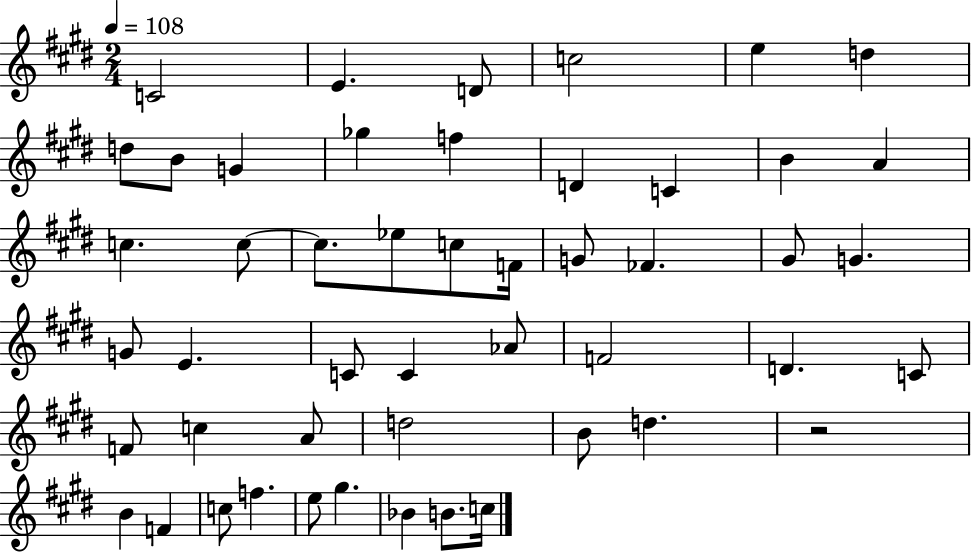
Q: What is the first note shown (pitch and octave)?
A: C4